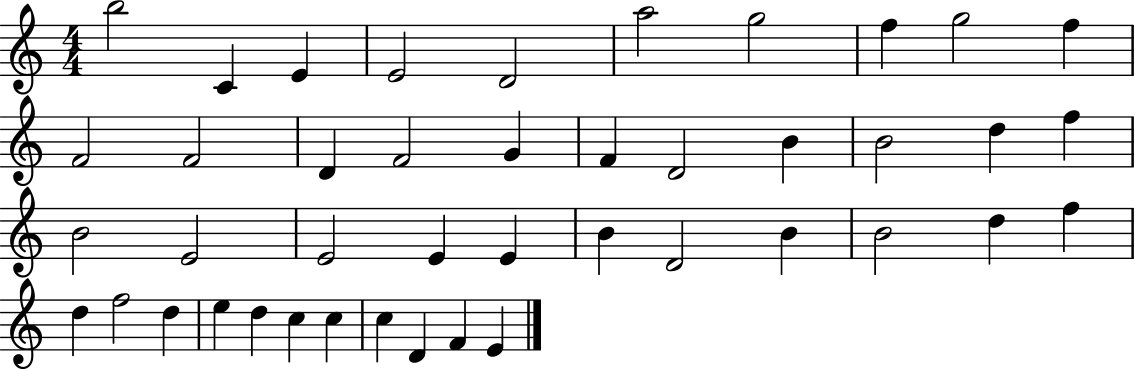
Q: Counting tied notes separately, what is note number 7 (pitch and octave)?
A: G5